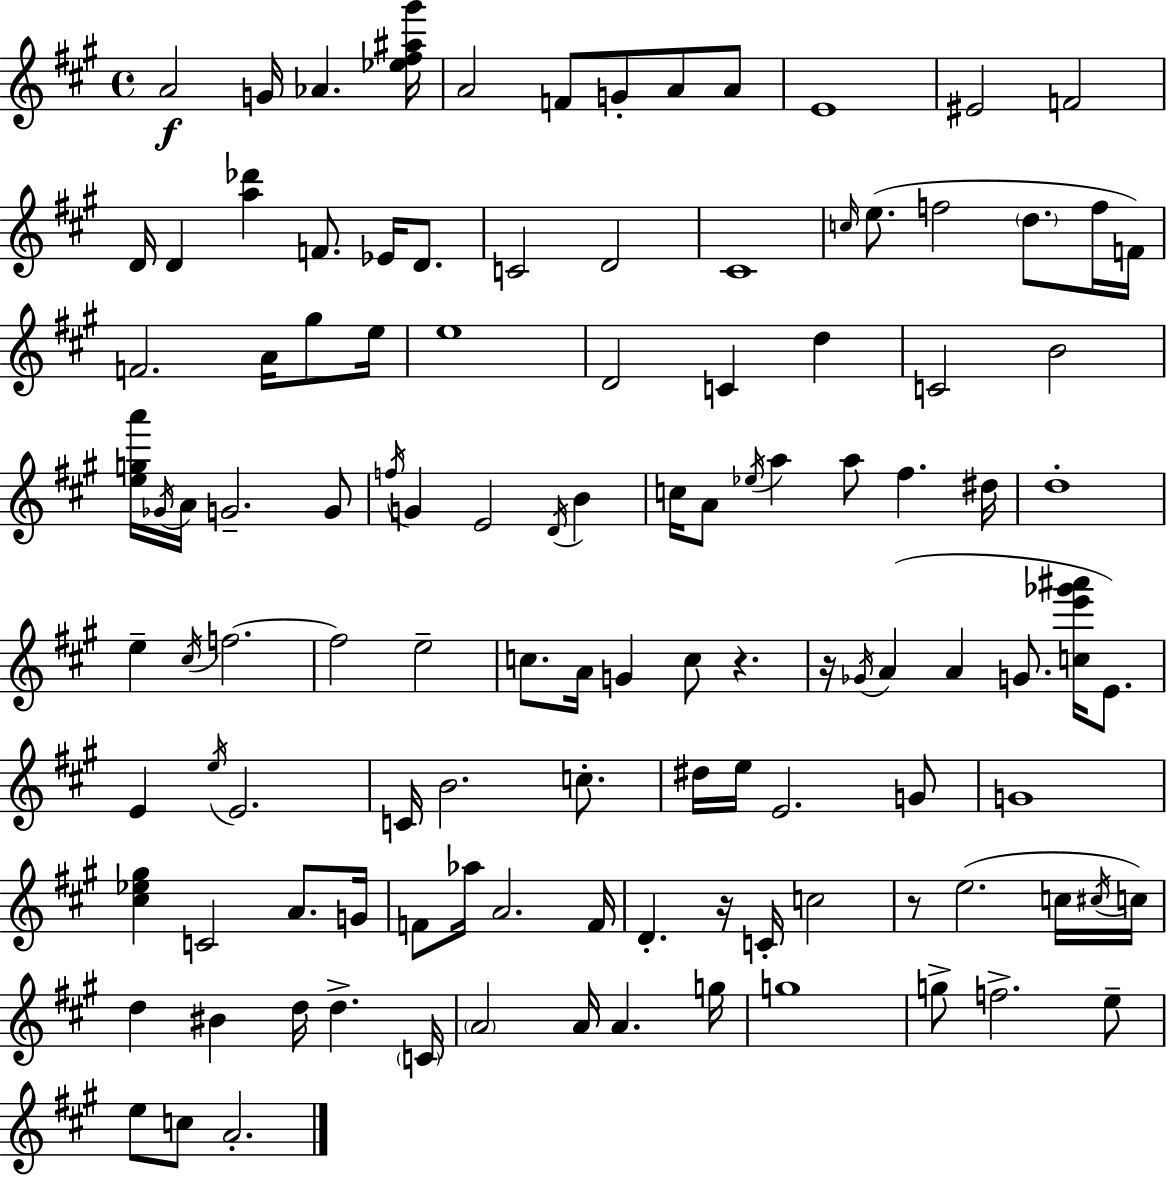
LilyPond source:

{
  \clef treble
  \time 4/4
  \defaultTimeSignature
  \key a \major
  a'2\f g'16 aes'4. <ees'' fis'' ais'' gis'''>16 | a'2 f'8 g'8-. a'8 a'8 | e'1 | eis'2 f'2 | \break d'16 d'4 <a'' des'''>4 f'8. ees'16 d'8. | c'2 d'2 | cis'1 | \grace { c''16 } e''8.( f''2 \parenthesize d''8. f''16 f'16) | \break f'2. a'16 gis''8 e''16 | e''1 | d'2 c'4 d''4 | c'2 b'2 | \break <e'' g'' a'''>16 \acciaccatura { ges'16 } a'16 g'2.-- g'8 | \acciaccatura { f''16 } g'4 e'2 \acciaccatura { d'16 } b'4 | c''16 a'8 \acciaccatura { ees''16 } a''4 a''8 fis''4. dis''16 | d''1-. | \break e''4-- \acciaccatura { cis''16 } f''2.~ | f''2 e''2-- | c''8. a'16 g'4 c''8 r4. | r16 \acciaccatura { ges'16 }( a'4 a'4 g'8. <c'' e''' ges''' ais'''>16 e'8.) | \break e'4 \acciaccatura { e''16 } e'2. | c'16 b'2. c''8.-. | dis''16 e''16 e'2. g'8 | g'1 | \break <cis'' ees'' gis''>4 c'2 a'8. g'16 | f'8 aes''16 a'2. f'16 | d'4.-. r16 c'16-. c''2 | r8 e''2.( c''16 \acciaccatura { cis''16 }) c''16 | \break d''4 bis'4 d''16 d''4.-> \parenthesize c'16 | \parenthesize a'2 a'16 a'4. g''16 | g''1 | g''8-> f''2.-> e''8-- | \break e''8 c''8 a'2.-. | \bar "|."
}